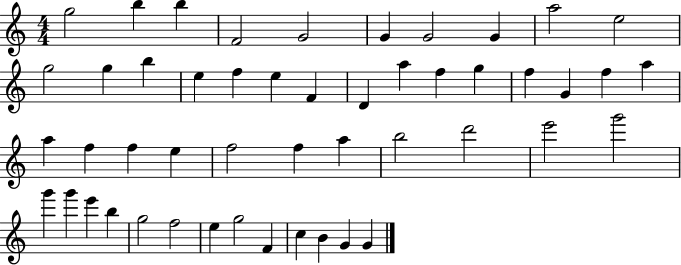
G5/h B5/q B5/q F4/h G4/h G4/q G4/h G4/q A5/h E5/h G5/h G5/q B5/q E5/q F5/q E5/q F4/q D4/q A5/q F5/q G5/q F5/q G4/q F5/q A5/q A5/q F5/q F5/q E5/q F5/h F5/q A5/q B5/h D6/h E6/h G6/h G6/q G6/q E6/q B5/q G5/h F5/h E5/q G5/h F4/q C5/q B4/q G4/q G4/q